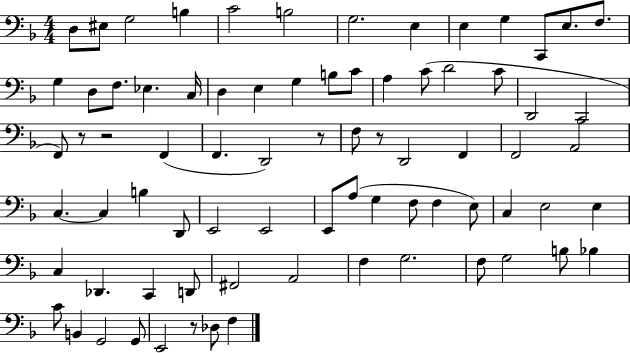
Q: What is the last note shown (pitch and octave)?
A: F3